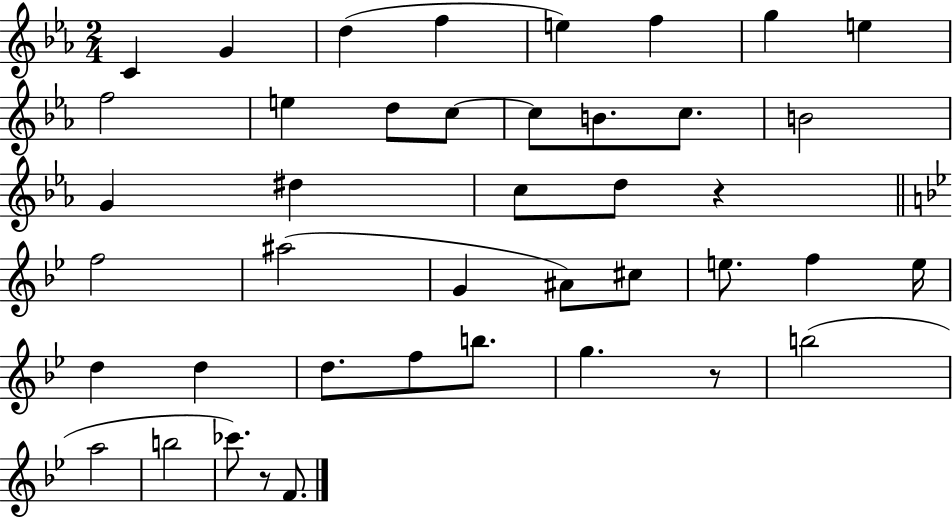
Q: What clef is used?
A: treble